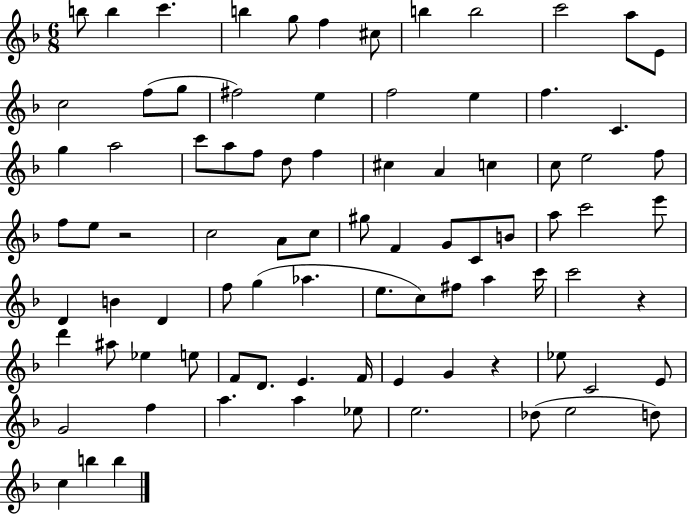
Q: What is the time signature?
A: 6/8